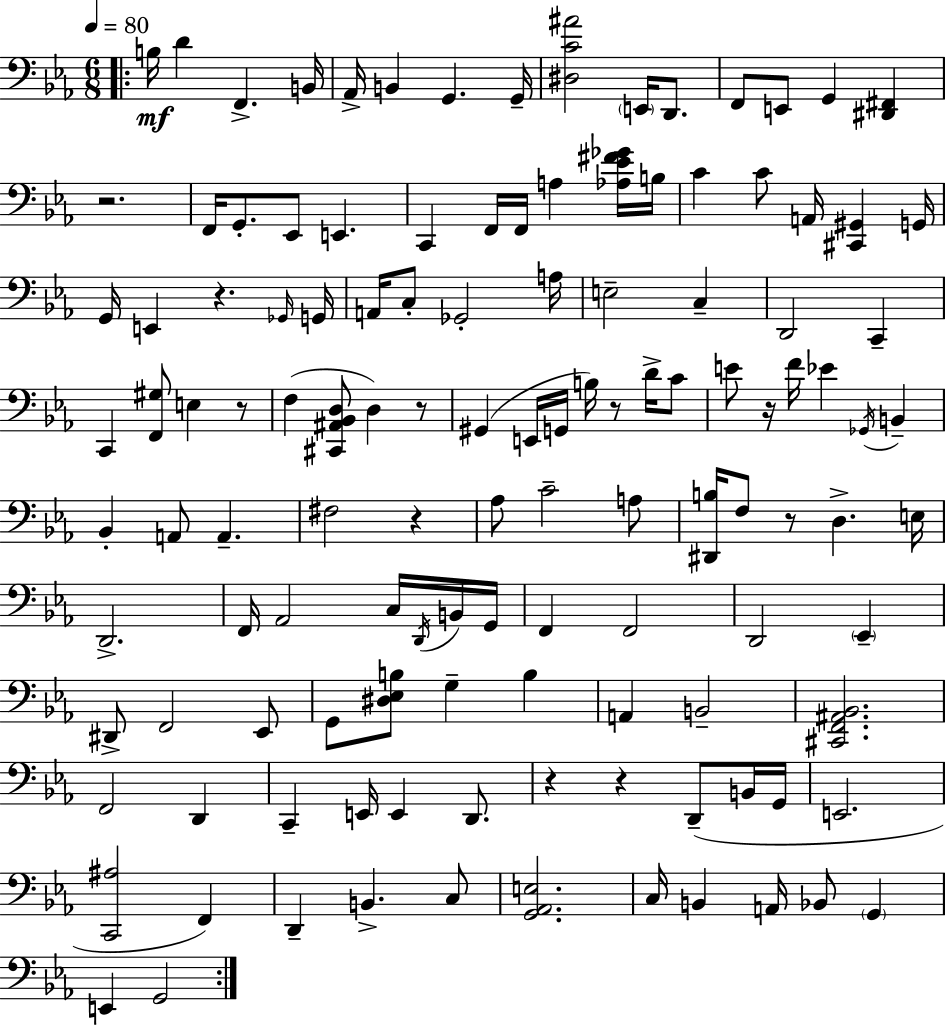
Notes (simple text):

B3/s D4/q F2/q. B2/s Ab2/s B2/q G2/q. G2/s [D#3,C4,A#4]/h E2/s D2/e. F2/e E2/e G2/q [D#2,F#2]/q R/h. F2/s G2/e. Eb2/e E2/q. C2/q F2/s F2/s A3/q [Ab3,Eb4,F#4,Gb4]/s B3/s C4/q C4/e A2/s [C#2,G#2]/q G2/s G2/s E2/q R/q. {Gb2/s} G2/s A2/s C3/e Gb2/h A3/s E3/h C3/q D2/h C2/q C2/q [F2,G#3]/e E3/q R/e F3/q [C#2,A#2,Bb2,D3]/e D3/q R/e G#2/q E2/s G2/s B3/s R/e D4/s C4/e E4/e R/s F4/s Eb4/q {Gb2/s} B2/q Bb2/q A2/e A2/q. F#3/h R/q Ab3/e C4/h A3/e [D#2,B3]/s F3/e R/e D3/q. E3/s D2/h. F2/s Ab2/h C3/s {D2/s} B2/s G2/s F2/q F2/h D2/h Eb2/q D#2/e F2/h Eb2/e G2/e [D#3,Eb3,B3]/e G3/q B3/q A2/q B2/h [C#2,F2,A#2,Bb2]/h. F2/h D2/q C2/q E2/s E2/q D2/e. R/q R/q D2/e B2/s G2/s E2/h. [C2,A#3]/h F2/q D2/q B2/q. C3/e [G2,Ab2,E3]/h. C3/s B2/q A2/s Bb2/e G2/q E2/q G2/h